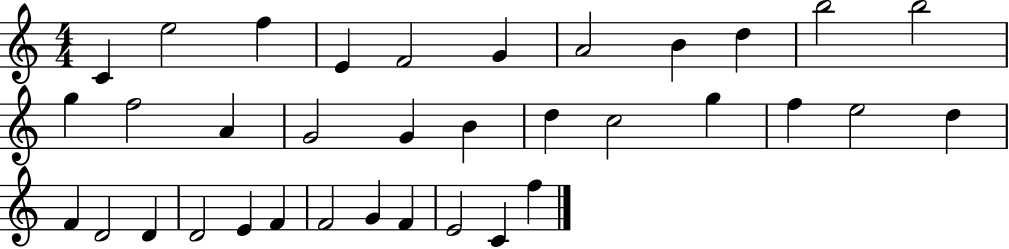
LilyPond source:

{
  \clef treble
  \numericTimeSignature
  \time 4/4
  \key c \major
  c'4 e''2 f''4 | e'4 f'2 g'4 | a'2 b'4 d''4 | b''2 b''2 | \break g''4 f''2 a'4 | g'2 g'4 b'4 | d''4 c''2 g''4 | f''4 e''2 d''4 | \break f'4 d'2 d'4 | d'2 e'4 f'4 | f'2 g'4 f'4 | e'2 c'4 f''4 | \break \bar "|."
}